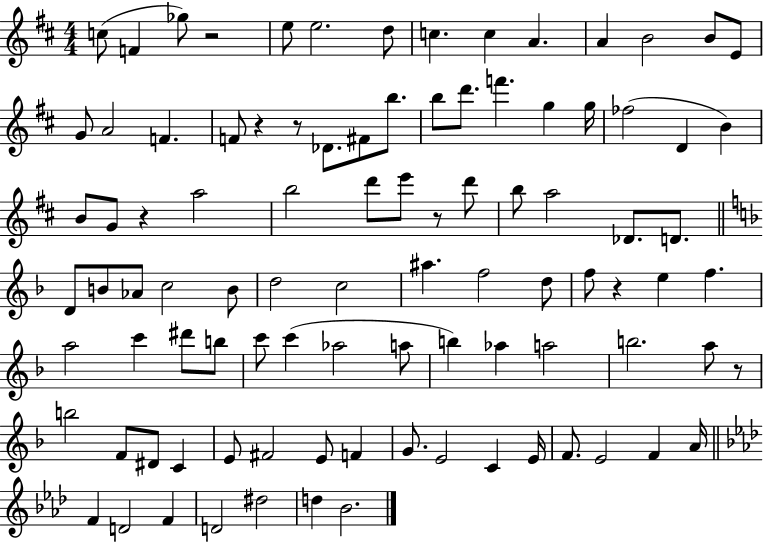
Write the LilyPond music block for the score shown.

{
  \clef treble
  \numericTimeSignature
  \time 4/4
  \key d \major
  c''8( f'4 ges''8) r2 | e''8 e''2. d''8 | c''4. c''4 a'4. | a'4 b'2 b'8 e'8 | \break g'8 a'2 f'4. | f'8 r4 r8 des'8. fis'8 b''8. | b''8 d'''8. f'''4. g''4 g''16 | fes''2( d'4 b'4) | \break b'8 g'8 r4 a''2 | b''2 d'''8 e'''8 r8 d'''8 | b''8 a''2 des'8. d'8. | \bar "||" \break \key f \major d'8 b'8 aes'8 c''2 b'8 | d''2 c''2 | ais''4. f''2 d''8 | f''8 r4 e''4 f''4. | \break a''2 c'''4 dis'''8 b''8 | c'''8 c'''4( aes''2 a''8 | b''4) aes''4 a''2 | b''2. a''8 r8 | \break b''2 f'8 dis'8 c'4 | e'8 fis'2 e'8 f'4 | g'8. e'2 c'4 e'16 | f'8. e'2 f'4 a'16 | \break \bar "||" \break \key aes \major f'4 d'2 f'4 | d'2 dis''2 | d''4 bes'2. | \bar "|."
}